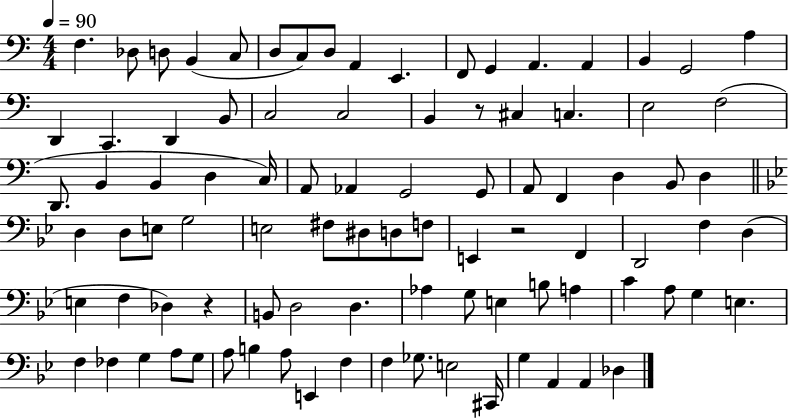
{
  \clef bass
  \numericTimeSignature
  \time 4/4
  \key c \major
  \tempo 4 = 90
  f4. des8 d8 b,4( c8 | d8 c8) d8 a,4 e,4. | f,8 g,4 a,4. a,4 | b,4 g,2 a4 | \break d,4 c,4. d,4 b,8 | c2 c2 | b,4 r8 cis4 c4. | e2 f2( | \break d,8. b,4 b,4 d4 c16) | a,8 aes,4 g,2 g,8 | a,8 f,4 d4 b,8 d4 | \bar "||" \break \key g \minor d4 d8 e8 g2 | e2 fis8 dis8 d8 f8 | e,4 r2 f,4 | d,2 f4 d4( | \break e4 f4 des4) r4 | b,8 d2 d4. | aes4 g8 e4 b8 a4 | c'4 a8 g4 e4. | \break f4 fes4 g4 a8 g8 | a8 b4 a8 e,4 f4 | f4 ges8. e2 cis,16 | g4 a,4 a,4 des4 | \break \bar "|."
}